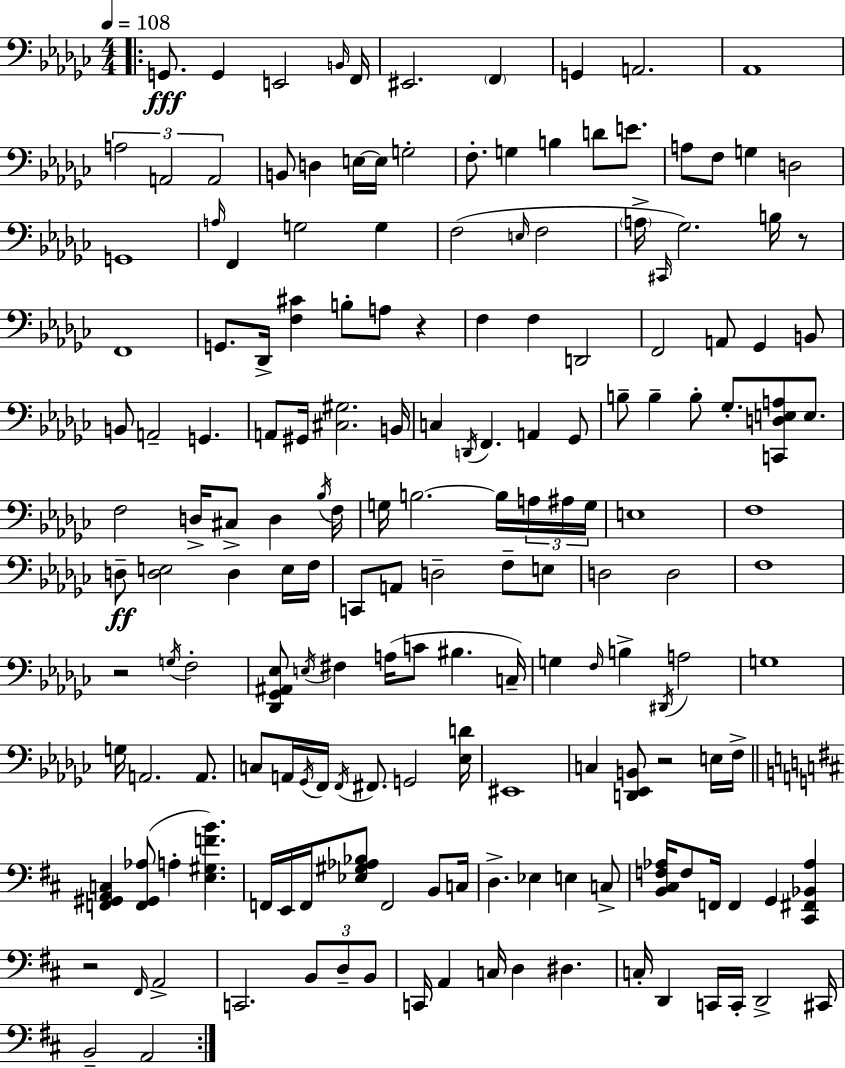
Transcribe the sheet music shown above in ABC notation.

X:1
T:
M:4/4
L:1/8
Q:1/4=108
K:Ebm clef=bass
|: !fff!=G,,3/2 =G,,2 =E,,4 {=B,,/2} F,,/2 | ^E,,6 F,,2 | =G,,2 =A,,6 | A,,8 |
(3=A,4 =A,,4 =A,,4 | =B,, =D,2 =E,/2- =E,/2 .=G,4 | .F,3/2 =G,2 =B,2 =D =E3/2 | =A, F, =G,2 =D,4 |
=G,,8 | {=A,/2} F,,2 =G,4 =G,2 | (F,4 {=E,/2} F,4 | !accent!=A,/2 {^C,,/2} G,6) =B,/2 z |
F,,8 | =G,,3/2 !accent!D,,/2 [F,^C]2 .=B, =A, z2 | F,2 F,2 =D,,4 | F,,4 =A,, G,,2 =B,, |
=B,, !tenuto!=A,,4 =G,,3 | =A,, ^G,,/2 [^C,^G,]6 =B,,/2 | =C,2 {/=D,,/2} F,,3 =A,,2 G,, | !tenuto!=B, !tenuto!=B,2 .=B, .G,3/2 [=C,,=D,=E,=A,] =E,3/2 |
F,4 !accent!=D,/2 !accent!^C, =D,2 {/B,/2} F,/2 | =G,/2 =B,6- =B,/2 (3=A,/2 ^A,/2 =G,/2 | =E,8 | F,8 |
!ff!!tenuto!=D, [=D,=E,]4 =D,2 =E,/2 F,/2 | =C,, =A,, !tenuto!=D,4 !tenuto!F, =E, | =D,4 =D,4 | F,8 |
z4 {/=G,/2} .F,4 | [D,,G,,^A,,E,] {/=E,/2} ^F,2 (=A,/2 =C ^B,3 !tenuto!=C,/2) | =G,2 {F,/2} !accent!=B,2 {/^D,,/2} =A,4 | =G,8 |
=G,/2 =A,,6 =A,,3/2 | =C, =A,,/2 {/G,,/2} F,,/2 {/F,,/2} ^F,,3/2 =G,,4 [E,=D]/2 | ^E,,8 | =C,2 [=D,,E,,=B,,] z4 =E,/2 !accent!F,/2 ||
K:Bm clef=bass
[=F,,^G,,A,,=C,]2 ([=F,,^G,,_A,] .=A,2 [E,^G,=FB]3) | =F,,/2 E,,/2 =F,,/2 [_E,^G,_A,_B,] =F,,4 =B,, =C,/2 | !accent!D,3 _E,2 =E,2 !accent!=C, | [B,,C,=F,_A,]/2 =F, =F,,/2 =F,,2 G,,2 [C,,^F,,_B,,_A,]2 |
z4 {F,,/2} !accent!A,,4 | =C,,6 (3B,, !tenuto!D, B,, | =C,,/2 A,,2 =C,/2 D,2 ^D,3 | .=C,/2 D,,2 =C,,/2 .=C,,/2 !accent!D,,4 ^C,,/2 |
!tenuto!B,,4 A,,4 :|